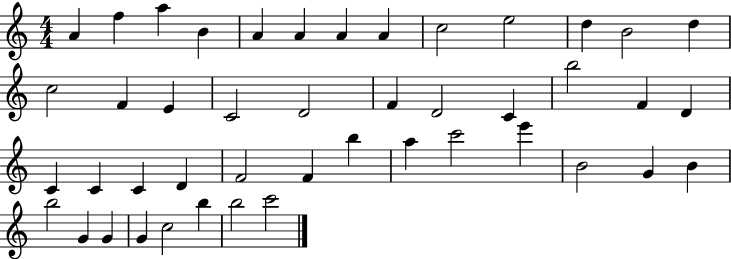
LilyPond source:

{
  \clef treble
  \numericTimeSignature
  \time 4/4
  \key c \major
  a'4 f''4 a''4 b'4 | a'4 a'4 a'4 a'4 | c''2 e''2 | d''4 b'2 d''4 | \break c''2 f'4 e'4 | c'2 d'2 | f'4 d'2 c'4 | b''2 f'4 d'4 | \break c'4 c'4 c'4 d'4 | f'2 f'4 b''4 | a''4 c'''2 e'''4 | b'2 g'4 b'4 | \break b''2 g'4 g'4 | g'4 c''2 b''4 | b''2 c'''2 | \bar "|."
}